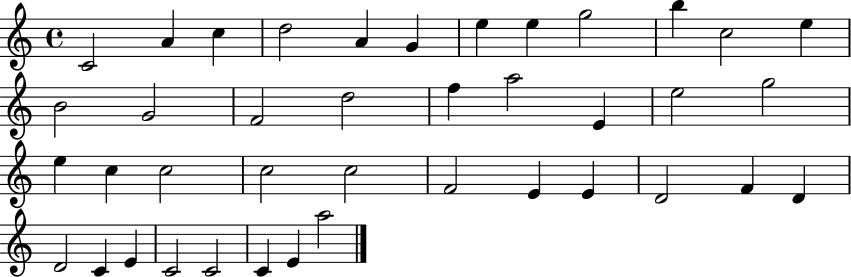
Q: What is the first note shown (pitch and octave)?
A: C4